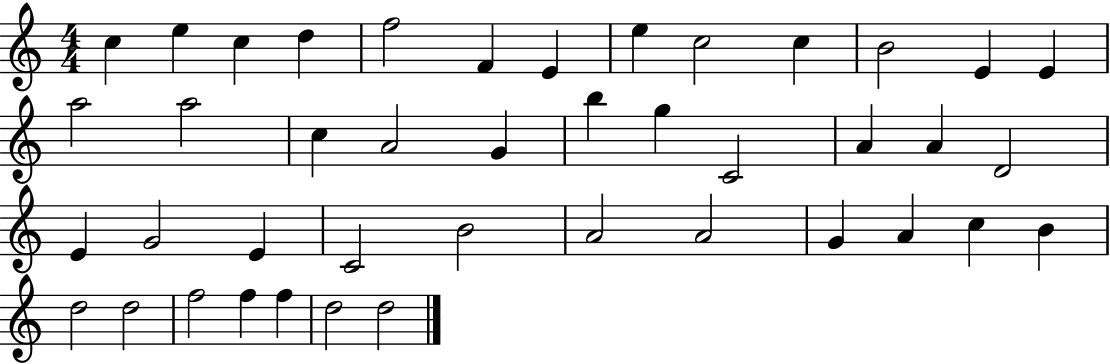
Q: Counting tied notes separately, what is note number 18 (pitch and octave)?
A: G4